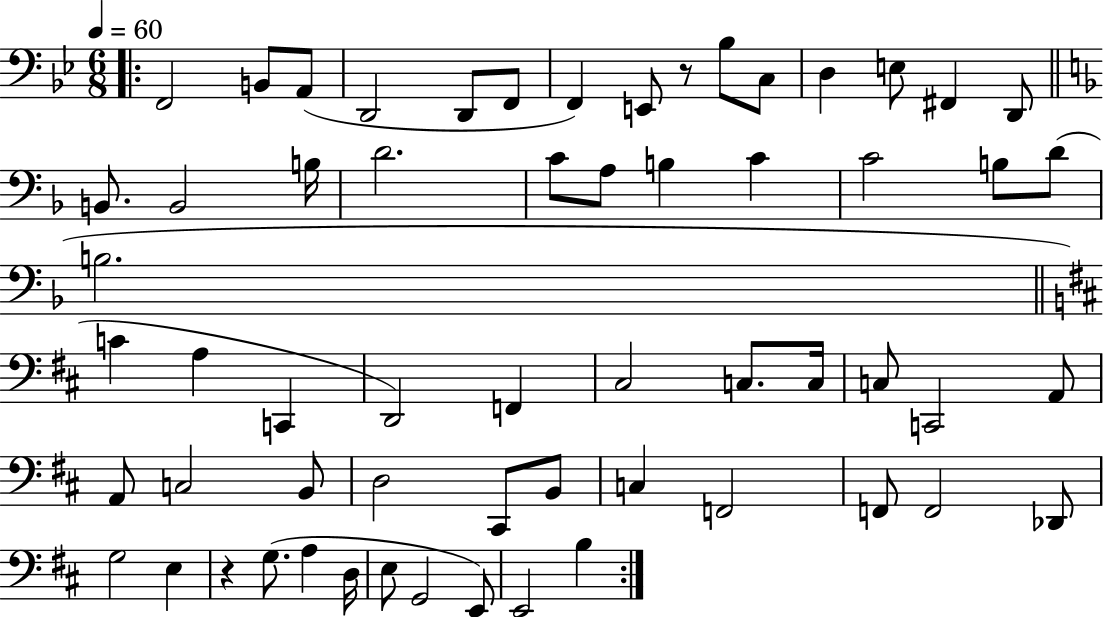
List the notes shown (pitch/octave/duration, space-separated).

F2/h B2/e A2/e D2/h D2/e F2/e F2/q E2/e R/e Bb3/e C3/e D3/q E3/e F#2/q D2/e B2/e. B2/h B3/s D4/h. C4/e A3/e B3/q C4/q C4/h B3/e D4/e B3/h. C4/q A3/q C2/q D2/h F2/q C#3/h C3/e. C3/s C3/e C2/h A2/e A2/e C3/h B2/e D3/h C#2/e B2/e C3/q F2/h F2/e F2/h Db2/e G3/h E3/q R/q G3/e. A3/q D3/s E3/e G2/h E2/e E2/h B3/q